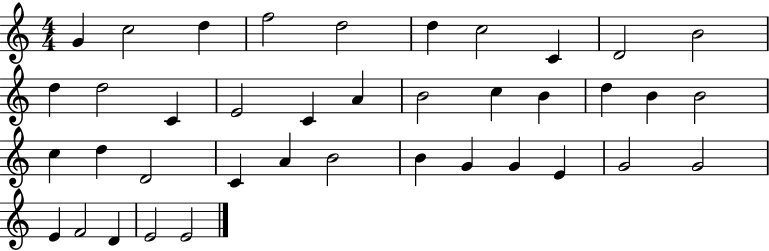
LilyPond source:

{
  \clef treble
  \numericTimeSignature
  \time 4/4
  \key c \major
  g'4 c''2 d''4 | f''2 d''2 | d''4 c''2 c'4 | d'2 b'2 | \break d''4 d''2 c'4 | e'2 c'4 a'4 | b'2 c''4 b'4 | d''4 b'4 b'2 | \break c''4 d''4 d'2 | c'4 a'4 b'2 | b'4 g'4 g'4 e'4 | g'2 g'2 | \break e'4 f'2 d'4 | e'2 e'2 | \bar "|."
}